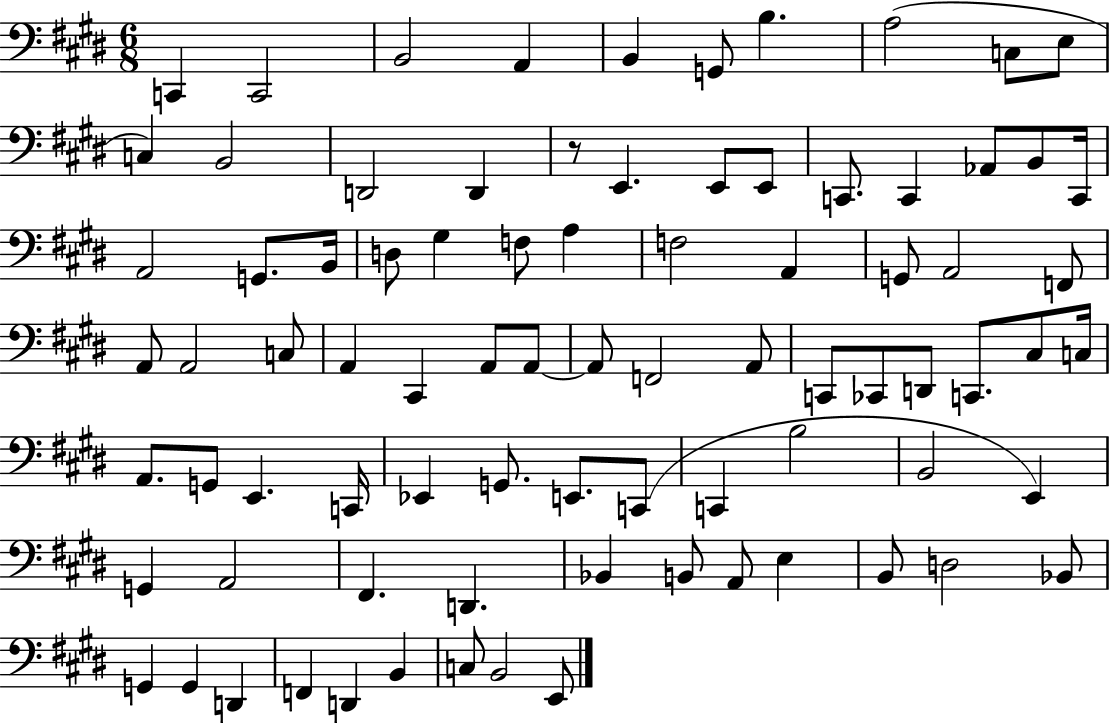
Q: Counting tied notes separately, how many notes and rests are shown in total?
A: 83